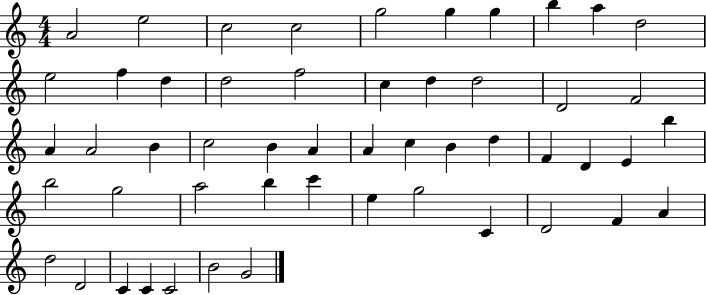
A4/h E5/h C5/h C5/h G5/h G5/q G5/q B5/q A5/q D5/h E5/h F5/q D5/q D5/h F5/h C5/q D5/q D5/h D4/h F4/h A4/q A4/h B4/q C5/h B4/q A4/q A4/q C5/q B4/q D5/q F4/q D4/q E4/q B5/q B5/h G5/h A5/h B5/q C6/q E5/q G5/h C4/q D4/h F4/q A4/q D5/h D4/h C4/q C4/q C4/h B4/h G4/h